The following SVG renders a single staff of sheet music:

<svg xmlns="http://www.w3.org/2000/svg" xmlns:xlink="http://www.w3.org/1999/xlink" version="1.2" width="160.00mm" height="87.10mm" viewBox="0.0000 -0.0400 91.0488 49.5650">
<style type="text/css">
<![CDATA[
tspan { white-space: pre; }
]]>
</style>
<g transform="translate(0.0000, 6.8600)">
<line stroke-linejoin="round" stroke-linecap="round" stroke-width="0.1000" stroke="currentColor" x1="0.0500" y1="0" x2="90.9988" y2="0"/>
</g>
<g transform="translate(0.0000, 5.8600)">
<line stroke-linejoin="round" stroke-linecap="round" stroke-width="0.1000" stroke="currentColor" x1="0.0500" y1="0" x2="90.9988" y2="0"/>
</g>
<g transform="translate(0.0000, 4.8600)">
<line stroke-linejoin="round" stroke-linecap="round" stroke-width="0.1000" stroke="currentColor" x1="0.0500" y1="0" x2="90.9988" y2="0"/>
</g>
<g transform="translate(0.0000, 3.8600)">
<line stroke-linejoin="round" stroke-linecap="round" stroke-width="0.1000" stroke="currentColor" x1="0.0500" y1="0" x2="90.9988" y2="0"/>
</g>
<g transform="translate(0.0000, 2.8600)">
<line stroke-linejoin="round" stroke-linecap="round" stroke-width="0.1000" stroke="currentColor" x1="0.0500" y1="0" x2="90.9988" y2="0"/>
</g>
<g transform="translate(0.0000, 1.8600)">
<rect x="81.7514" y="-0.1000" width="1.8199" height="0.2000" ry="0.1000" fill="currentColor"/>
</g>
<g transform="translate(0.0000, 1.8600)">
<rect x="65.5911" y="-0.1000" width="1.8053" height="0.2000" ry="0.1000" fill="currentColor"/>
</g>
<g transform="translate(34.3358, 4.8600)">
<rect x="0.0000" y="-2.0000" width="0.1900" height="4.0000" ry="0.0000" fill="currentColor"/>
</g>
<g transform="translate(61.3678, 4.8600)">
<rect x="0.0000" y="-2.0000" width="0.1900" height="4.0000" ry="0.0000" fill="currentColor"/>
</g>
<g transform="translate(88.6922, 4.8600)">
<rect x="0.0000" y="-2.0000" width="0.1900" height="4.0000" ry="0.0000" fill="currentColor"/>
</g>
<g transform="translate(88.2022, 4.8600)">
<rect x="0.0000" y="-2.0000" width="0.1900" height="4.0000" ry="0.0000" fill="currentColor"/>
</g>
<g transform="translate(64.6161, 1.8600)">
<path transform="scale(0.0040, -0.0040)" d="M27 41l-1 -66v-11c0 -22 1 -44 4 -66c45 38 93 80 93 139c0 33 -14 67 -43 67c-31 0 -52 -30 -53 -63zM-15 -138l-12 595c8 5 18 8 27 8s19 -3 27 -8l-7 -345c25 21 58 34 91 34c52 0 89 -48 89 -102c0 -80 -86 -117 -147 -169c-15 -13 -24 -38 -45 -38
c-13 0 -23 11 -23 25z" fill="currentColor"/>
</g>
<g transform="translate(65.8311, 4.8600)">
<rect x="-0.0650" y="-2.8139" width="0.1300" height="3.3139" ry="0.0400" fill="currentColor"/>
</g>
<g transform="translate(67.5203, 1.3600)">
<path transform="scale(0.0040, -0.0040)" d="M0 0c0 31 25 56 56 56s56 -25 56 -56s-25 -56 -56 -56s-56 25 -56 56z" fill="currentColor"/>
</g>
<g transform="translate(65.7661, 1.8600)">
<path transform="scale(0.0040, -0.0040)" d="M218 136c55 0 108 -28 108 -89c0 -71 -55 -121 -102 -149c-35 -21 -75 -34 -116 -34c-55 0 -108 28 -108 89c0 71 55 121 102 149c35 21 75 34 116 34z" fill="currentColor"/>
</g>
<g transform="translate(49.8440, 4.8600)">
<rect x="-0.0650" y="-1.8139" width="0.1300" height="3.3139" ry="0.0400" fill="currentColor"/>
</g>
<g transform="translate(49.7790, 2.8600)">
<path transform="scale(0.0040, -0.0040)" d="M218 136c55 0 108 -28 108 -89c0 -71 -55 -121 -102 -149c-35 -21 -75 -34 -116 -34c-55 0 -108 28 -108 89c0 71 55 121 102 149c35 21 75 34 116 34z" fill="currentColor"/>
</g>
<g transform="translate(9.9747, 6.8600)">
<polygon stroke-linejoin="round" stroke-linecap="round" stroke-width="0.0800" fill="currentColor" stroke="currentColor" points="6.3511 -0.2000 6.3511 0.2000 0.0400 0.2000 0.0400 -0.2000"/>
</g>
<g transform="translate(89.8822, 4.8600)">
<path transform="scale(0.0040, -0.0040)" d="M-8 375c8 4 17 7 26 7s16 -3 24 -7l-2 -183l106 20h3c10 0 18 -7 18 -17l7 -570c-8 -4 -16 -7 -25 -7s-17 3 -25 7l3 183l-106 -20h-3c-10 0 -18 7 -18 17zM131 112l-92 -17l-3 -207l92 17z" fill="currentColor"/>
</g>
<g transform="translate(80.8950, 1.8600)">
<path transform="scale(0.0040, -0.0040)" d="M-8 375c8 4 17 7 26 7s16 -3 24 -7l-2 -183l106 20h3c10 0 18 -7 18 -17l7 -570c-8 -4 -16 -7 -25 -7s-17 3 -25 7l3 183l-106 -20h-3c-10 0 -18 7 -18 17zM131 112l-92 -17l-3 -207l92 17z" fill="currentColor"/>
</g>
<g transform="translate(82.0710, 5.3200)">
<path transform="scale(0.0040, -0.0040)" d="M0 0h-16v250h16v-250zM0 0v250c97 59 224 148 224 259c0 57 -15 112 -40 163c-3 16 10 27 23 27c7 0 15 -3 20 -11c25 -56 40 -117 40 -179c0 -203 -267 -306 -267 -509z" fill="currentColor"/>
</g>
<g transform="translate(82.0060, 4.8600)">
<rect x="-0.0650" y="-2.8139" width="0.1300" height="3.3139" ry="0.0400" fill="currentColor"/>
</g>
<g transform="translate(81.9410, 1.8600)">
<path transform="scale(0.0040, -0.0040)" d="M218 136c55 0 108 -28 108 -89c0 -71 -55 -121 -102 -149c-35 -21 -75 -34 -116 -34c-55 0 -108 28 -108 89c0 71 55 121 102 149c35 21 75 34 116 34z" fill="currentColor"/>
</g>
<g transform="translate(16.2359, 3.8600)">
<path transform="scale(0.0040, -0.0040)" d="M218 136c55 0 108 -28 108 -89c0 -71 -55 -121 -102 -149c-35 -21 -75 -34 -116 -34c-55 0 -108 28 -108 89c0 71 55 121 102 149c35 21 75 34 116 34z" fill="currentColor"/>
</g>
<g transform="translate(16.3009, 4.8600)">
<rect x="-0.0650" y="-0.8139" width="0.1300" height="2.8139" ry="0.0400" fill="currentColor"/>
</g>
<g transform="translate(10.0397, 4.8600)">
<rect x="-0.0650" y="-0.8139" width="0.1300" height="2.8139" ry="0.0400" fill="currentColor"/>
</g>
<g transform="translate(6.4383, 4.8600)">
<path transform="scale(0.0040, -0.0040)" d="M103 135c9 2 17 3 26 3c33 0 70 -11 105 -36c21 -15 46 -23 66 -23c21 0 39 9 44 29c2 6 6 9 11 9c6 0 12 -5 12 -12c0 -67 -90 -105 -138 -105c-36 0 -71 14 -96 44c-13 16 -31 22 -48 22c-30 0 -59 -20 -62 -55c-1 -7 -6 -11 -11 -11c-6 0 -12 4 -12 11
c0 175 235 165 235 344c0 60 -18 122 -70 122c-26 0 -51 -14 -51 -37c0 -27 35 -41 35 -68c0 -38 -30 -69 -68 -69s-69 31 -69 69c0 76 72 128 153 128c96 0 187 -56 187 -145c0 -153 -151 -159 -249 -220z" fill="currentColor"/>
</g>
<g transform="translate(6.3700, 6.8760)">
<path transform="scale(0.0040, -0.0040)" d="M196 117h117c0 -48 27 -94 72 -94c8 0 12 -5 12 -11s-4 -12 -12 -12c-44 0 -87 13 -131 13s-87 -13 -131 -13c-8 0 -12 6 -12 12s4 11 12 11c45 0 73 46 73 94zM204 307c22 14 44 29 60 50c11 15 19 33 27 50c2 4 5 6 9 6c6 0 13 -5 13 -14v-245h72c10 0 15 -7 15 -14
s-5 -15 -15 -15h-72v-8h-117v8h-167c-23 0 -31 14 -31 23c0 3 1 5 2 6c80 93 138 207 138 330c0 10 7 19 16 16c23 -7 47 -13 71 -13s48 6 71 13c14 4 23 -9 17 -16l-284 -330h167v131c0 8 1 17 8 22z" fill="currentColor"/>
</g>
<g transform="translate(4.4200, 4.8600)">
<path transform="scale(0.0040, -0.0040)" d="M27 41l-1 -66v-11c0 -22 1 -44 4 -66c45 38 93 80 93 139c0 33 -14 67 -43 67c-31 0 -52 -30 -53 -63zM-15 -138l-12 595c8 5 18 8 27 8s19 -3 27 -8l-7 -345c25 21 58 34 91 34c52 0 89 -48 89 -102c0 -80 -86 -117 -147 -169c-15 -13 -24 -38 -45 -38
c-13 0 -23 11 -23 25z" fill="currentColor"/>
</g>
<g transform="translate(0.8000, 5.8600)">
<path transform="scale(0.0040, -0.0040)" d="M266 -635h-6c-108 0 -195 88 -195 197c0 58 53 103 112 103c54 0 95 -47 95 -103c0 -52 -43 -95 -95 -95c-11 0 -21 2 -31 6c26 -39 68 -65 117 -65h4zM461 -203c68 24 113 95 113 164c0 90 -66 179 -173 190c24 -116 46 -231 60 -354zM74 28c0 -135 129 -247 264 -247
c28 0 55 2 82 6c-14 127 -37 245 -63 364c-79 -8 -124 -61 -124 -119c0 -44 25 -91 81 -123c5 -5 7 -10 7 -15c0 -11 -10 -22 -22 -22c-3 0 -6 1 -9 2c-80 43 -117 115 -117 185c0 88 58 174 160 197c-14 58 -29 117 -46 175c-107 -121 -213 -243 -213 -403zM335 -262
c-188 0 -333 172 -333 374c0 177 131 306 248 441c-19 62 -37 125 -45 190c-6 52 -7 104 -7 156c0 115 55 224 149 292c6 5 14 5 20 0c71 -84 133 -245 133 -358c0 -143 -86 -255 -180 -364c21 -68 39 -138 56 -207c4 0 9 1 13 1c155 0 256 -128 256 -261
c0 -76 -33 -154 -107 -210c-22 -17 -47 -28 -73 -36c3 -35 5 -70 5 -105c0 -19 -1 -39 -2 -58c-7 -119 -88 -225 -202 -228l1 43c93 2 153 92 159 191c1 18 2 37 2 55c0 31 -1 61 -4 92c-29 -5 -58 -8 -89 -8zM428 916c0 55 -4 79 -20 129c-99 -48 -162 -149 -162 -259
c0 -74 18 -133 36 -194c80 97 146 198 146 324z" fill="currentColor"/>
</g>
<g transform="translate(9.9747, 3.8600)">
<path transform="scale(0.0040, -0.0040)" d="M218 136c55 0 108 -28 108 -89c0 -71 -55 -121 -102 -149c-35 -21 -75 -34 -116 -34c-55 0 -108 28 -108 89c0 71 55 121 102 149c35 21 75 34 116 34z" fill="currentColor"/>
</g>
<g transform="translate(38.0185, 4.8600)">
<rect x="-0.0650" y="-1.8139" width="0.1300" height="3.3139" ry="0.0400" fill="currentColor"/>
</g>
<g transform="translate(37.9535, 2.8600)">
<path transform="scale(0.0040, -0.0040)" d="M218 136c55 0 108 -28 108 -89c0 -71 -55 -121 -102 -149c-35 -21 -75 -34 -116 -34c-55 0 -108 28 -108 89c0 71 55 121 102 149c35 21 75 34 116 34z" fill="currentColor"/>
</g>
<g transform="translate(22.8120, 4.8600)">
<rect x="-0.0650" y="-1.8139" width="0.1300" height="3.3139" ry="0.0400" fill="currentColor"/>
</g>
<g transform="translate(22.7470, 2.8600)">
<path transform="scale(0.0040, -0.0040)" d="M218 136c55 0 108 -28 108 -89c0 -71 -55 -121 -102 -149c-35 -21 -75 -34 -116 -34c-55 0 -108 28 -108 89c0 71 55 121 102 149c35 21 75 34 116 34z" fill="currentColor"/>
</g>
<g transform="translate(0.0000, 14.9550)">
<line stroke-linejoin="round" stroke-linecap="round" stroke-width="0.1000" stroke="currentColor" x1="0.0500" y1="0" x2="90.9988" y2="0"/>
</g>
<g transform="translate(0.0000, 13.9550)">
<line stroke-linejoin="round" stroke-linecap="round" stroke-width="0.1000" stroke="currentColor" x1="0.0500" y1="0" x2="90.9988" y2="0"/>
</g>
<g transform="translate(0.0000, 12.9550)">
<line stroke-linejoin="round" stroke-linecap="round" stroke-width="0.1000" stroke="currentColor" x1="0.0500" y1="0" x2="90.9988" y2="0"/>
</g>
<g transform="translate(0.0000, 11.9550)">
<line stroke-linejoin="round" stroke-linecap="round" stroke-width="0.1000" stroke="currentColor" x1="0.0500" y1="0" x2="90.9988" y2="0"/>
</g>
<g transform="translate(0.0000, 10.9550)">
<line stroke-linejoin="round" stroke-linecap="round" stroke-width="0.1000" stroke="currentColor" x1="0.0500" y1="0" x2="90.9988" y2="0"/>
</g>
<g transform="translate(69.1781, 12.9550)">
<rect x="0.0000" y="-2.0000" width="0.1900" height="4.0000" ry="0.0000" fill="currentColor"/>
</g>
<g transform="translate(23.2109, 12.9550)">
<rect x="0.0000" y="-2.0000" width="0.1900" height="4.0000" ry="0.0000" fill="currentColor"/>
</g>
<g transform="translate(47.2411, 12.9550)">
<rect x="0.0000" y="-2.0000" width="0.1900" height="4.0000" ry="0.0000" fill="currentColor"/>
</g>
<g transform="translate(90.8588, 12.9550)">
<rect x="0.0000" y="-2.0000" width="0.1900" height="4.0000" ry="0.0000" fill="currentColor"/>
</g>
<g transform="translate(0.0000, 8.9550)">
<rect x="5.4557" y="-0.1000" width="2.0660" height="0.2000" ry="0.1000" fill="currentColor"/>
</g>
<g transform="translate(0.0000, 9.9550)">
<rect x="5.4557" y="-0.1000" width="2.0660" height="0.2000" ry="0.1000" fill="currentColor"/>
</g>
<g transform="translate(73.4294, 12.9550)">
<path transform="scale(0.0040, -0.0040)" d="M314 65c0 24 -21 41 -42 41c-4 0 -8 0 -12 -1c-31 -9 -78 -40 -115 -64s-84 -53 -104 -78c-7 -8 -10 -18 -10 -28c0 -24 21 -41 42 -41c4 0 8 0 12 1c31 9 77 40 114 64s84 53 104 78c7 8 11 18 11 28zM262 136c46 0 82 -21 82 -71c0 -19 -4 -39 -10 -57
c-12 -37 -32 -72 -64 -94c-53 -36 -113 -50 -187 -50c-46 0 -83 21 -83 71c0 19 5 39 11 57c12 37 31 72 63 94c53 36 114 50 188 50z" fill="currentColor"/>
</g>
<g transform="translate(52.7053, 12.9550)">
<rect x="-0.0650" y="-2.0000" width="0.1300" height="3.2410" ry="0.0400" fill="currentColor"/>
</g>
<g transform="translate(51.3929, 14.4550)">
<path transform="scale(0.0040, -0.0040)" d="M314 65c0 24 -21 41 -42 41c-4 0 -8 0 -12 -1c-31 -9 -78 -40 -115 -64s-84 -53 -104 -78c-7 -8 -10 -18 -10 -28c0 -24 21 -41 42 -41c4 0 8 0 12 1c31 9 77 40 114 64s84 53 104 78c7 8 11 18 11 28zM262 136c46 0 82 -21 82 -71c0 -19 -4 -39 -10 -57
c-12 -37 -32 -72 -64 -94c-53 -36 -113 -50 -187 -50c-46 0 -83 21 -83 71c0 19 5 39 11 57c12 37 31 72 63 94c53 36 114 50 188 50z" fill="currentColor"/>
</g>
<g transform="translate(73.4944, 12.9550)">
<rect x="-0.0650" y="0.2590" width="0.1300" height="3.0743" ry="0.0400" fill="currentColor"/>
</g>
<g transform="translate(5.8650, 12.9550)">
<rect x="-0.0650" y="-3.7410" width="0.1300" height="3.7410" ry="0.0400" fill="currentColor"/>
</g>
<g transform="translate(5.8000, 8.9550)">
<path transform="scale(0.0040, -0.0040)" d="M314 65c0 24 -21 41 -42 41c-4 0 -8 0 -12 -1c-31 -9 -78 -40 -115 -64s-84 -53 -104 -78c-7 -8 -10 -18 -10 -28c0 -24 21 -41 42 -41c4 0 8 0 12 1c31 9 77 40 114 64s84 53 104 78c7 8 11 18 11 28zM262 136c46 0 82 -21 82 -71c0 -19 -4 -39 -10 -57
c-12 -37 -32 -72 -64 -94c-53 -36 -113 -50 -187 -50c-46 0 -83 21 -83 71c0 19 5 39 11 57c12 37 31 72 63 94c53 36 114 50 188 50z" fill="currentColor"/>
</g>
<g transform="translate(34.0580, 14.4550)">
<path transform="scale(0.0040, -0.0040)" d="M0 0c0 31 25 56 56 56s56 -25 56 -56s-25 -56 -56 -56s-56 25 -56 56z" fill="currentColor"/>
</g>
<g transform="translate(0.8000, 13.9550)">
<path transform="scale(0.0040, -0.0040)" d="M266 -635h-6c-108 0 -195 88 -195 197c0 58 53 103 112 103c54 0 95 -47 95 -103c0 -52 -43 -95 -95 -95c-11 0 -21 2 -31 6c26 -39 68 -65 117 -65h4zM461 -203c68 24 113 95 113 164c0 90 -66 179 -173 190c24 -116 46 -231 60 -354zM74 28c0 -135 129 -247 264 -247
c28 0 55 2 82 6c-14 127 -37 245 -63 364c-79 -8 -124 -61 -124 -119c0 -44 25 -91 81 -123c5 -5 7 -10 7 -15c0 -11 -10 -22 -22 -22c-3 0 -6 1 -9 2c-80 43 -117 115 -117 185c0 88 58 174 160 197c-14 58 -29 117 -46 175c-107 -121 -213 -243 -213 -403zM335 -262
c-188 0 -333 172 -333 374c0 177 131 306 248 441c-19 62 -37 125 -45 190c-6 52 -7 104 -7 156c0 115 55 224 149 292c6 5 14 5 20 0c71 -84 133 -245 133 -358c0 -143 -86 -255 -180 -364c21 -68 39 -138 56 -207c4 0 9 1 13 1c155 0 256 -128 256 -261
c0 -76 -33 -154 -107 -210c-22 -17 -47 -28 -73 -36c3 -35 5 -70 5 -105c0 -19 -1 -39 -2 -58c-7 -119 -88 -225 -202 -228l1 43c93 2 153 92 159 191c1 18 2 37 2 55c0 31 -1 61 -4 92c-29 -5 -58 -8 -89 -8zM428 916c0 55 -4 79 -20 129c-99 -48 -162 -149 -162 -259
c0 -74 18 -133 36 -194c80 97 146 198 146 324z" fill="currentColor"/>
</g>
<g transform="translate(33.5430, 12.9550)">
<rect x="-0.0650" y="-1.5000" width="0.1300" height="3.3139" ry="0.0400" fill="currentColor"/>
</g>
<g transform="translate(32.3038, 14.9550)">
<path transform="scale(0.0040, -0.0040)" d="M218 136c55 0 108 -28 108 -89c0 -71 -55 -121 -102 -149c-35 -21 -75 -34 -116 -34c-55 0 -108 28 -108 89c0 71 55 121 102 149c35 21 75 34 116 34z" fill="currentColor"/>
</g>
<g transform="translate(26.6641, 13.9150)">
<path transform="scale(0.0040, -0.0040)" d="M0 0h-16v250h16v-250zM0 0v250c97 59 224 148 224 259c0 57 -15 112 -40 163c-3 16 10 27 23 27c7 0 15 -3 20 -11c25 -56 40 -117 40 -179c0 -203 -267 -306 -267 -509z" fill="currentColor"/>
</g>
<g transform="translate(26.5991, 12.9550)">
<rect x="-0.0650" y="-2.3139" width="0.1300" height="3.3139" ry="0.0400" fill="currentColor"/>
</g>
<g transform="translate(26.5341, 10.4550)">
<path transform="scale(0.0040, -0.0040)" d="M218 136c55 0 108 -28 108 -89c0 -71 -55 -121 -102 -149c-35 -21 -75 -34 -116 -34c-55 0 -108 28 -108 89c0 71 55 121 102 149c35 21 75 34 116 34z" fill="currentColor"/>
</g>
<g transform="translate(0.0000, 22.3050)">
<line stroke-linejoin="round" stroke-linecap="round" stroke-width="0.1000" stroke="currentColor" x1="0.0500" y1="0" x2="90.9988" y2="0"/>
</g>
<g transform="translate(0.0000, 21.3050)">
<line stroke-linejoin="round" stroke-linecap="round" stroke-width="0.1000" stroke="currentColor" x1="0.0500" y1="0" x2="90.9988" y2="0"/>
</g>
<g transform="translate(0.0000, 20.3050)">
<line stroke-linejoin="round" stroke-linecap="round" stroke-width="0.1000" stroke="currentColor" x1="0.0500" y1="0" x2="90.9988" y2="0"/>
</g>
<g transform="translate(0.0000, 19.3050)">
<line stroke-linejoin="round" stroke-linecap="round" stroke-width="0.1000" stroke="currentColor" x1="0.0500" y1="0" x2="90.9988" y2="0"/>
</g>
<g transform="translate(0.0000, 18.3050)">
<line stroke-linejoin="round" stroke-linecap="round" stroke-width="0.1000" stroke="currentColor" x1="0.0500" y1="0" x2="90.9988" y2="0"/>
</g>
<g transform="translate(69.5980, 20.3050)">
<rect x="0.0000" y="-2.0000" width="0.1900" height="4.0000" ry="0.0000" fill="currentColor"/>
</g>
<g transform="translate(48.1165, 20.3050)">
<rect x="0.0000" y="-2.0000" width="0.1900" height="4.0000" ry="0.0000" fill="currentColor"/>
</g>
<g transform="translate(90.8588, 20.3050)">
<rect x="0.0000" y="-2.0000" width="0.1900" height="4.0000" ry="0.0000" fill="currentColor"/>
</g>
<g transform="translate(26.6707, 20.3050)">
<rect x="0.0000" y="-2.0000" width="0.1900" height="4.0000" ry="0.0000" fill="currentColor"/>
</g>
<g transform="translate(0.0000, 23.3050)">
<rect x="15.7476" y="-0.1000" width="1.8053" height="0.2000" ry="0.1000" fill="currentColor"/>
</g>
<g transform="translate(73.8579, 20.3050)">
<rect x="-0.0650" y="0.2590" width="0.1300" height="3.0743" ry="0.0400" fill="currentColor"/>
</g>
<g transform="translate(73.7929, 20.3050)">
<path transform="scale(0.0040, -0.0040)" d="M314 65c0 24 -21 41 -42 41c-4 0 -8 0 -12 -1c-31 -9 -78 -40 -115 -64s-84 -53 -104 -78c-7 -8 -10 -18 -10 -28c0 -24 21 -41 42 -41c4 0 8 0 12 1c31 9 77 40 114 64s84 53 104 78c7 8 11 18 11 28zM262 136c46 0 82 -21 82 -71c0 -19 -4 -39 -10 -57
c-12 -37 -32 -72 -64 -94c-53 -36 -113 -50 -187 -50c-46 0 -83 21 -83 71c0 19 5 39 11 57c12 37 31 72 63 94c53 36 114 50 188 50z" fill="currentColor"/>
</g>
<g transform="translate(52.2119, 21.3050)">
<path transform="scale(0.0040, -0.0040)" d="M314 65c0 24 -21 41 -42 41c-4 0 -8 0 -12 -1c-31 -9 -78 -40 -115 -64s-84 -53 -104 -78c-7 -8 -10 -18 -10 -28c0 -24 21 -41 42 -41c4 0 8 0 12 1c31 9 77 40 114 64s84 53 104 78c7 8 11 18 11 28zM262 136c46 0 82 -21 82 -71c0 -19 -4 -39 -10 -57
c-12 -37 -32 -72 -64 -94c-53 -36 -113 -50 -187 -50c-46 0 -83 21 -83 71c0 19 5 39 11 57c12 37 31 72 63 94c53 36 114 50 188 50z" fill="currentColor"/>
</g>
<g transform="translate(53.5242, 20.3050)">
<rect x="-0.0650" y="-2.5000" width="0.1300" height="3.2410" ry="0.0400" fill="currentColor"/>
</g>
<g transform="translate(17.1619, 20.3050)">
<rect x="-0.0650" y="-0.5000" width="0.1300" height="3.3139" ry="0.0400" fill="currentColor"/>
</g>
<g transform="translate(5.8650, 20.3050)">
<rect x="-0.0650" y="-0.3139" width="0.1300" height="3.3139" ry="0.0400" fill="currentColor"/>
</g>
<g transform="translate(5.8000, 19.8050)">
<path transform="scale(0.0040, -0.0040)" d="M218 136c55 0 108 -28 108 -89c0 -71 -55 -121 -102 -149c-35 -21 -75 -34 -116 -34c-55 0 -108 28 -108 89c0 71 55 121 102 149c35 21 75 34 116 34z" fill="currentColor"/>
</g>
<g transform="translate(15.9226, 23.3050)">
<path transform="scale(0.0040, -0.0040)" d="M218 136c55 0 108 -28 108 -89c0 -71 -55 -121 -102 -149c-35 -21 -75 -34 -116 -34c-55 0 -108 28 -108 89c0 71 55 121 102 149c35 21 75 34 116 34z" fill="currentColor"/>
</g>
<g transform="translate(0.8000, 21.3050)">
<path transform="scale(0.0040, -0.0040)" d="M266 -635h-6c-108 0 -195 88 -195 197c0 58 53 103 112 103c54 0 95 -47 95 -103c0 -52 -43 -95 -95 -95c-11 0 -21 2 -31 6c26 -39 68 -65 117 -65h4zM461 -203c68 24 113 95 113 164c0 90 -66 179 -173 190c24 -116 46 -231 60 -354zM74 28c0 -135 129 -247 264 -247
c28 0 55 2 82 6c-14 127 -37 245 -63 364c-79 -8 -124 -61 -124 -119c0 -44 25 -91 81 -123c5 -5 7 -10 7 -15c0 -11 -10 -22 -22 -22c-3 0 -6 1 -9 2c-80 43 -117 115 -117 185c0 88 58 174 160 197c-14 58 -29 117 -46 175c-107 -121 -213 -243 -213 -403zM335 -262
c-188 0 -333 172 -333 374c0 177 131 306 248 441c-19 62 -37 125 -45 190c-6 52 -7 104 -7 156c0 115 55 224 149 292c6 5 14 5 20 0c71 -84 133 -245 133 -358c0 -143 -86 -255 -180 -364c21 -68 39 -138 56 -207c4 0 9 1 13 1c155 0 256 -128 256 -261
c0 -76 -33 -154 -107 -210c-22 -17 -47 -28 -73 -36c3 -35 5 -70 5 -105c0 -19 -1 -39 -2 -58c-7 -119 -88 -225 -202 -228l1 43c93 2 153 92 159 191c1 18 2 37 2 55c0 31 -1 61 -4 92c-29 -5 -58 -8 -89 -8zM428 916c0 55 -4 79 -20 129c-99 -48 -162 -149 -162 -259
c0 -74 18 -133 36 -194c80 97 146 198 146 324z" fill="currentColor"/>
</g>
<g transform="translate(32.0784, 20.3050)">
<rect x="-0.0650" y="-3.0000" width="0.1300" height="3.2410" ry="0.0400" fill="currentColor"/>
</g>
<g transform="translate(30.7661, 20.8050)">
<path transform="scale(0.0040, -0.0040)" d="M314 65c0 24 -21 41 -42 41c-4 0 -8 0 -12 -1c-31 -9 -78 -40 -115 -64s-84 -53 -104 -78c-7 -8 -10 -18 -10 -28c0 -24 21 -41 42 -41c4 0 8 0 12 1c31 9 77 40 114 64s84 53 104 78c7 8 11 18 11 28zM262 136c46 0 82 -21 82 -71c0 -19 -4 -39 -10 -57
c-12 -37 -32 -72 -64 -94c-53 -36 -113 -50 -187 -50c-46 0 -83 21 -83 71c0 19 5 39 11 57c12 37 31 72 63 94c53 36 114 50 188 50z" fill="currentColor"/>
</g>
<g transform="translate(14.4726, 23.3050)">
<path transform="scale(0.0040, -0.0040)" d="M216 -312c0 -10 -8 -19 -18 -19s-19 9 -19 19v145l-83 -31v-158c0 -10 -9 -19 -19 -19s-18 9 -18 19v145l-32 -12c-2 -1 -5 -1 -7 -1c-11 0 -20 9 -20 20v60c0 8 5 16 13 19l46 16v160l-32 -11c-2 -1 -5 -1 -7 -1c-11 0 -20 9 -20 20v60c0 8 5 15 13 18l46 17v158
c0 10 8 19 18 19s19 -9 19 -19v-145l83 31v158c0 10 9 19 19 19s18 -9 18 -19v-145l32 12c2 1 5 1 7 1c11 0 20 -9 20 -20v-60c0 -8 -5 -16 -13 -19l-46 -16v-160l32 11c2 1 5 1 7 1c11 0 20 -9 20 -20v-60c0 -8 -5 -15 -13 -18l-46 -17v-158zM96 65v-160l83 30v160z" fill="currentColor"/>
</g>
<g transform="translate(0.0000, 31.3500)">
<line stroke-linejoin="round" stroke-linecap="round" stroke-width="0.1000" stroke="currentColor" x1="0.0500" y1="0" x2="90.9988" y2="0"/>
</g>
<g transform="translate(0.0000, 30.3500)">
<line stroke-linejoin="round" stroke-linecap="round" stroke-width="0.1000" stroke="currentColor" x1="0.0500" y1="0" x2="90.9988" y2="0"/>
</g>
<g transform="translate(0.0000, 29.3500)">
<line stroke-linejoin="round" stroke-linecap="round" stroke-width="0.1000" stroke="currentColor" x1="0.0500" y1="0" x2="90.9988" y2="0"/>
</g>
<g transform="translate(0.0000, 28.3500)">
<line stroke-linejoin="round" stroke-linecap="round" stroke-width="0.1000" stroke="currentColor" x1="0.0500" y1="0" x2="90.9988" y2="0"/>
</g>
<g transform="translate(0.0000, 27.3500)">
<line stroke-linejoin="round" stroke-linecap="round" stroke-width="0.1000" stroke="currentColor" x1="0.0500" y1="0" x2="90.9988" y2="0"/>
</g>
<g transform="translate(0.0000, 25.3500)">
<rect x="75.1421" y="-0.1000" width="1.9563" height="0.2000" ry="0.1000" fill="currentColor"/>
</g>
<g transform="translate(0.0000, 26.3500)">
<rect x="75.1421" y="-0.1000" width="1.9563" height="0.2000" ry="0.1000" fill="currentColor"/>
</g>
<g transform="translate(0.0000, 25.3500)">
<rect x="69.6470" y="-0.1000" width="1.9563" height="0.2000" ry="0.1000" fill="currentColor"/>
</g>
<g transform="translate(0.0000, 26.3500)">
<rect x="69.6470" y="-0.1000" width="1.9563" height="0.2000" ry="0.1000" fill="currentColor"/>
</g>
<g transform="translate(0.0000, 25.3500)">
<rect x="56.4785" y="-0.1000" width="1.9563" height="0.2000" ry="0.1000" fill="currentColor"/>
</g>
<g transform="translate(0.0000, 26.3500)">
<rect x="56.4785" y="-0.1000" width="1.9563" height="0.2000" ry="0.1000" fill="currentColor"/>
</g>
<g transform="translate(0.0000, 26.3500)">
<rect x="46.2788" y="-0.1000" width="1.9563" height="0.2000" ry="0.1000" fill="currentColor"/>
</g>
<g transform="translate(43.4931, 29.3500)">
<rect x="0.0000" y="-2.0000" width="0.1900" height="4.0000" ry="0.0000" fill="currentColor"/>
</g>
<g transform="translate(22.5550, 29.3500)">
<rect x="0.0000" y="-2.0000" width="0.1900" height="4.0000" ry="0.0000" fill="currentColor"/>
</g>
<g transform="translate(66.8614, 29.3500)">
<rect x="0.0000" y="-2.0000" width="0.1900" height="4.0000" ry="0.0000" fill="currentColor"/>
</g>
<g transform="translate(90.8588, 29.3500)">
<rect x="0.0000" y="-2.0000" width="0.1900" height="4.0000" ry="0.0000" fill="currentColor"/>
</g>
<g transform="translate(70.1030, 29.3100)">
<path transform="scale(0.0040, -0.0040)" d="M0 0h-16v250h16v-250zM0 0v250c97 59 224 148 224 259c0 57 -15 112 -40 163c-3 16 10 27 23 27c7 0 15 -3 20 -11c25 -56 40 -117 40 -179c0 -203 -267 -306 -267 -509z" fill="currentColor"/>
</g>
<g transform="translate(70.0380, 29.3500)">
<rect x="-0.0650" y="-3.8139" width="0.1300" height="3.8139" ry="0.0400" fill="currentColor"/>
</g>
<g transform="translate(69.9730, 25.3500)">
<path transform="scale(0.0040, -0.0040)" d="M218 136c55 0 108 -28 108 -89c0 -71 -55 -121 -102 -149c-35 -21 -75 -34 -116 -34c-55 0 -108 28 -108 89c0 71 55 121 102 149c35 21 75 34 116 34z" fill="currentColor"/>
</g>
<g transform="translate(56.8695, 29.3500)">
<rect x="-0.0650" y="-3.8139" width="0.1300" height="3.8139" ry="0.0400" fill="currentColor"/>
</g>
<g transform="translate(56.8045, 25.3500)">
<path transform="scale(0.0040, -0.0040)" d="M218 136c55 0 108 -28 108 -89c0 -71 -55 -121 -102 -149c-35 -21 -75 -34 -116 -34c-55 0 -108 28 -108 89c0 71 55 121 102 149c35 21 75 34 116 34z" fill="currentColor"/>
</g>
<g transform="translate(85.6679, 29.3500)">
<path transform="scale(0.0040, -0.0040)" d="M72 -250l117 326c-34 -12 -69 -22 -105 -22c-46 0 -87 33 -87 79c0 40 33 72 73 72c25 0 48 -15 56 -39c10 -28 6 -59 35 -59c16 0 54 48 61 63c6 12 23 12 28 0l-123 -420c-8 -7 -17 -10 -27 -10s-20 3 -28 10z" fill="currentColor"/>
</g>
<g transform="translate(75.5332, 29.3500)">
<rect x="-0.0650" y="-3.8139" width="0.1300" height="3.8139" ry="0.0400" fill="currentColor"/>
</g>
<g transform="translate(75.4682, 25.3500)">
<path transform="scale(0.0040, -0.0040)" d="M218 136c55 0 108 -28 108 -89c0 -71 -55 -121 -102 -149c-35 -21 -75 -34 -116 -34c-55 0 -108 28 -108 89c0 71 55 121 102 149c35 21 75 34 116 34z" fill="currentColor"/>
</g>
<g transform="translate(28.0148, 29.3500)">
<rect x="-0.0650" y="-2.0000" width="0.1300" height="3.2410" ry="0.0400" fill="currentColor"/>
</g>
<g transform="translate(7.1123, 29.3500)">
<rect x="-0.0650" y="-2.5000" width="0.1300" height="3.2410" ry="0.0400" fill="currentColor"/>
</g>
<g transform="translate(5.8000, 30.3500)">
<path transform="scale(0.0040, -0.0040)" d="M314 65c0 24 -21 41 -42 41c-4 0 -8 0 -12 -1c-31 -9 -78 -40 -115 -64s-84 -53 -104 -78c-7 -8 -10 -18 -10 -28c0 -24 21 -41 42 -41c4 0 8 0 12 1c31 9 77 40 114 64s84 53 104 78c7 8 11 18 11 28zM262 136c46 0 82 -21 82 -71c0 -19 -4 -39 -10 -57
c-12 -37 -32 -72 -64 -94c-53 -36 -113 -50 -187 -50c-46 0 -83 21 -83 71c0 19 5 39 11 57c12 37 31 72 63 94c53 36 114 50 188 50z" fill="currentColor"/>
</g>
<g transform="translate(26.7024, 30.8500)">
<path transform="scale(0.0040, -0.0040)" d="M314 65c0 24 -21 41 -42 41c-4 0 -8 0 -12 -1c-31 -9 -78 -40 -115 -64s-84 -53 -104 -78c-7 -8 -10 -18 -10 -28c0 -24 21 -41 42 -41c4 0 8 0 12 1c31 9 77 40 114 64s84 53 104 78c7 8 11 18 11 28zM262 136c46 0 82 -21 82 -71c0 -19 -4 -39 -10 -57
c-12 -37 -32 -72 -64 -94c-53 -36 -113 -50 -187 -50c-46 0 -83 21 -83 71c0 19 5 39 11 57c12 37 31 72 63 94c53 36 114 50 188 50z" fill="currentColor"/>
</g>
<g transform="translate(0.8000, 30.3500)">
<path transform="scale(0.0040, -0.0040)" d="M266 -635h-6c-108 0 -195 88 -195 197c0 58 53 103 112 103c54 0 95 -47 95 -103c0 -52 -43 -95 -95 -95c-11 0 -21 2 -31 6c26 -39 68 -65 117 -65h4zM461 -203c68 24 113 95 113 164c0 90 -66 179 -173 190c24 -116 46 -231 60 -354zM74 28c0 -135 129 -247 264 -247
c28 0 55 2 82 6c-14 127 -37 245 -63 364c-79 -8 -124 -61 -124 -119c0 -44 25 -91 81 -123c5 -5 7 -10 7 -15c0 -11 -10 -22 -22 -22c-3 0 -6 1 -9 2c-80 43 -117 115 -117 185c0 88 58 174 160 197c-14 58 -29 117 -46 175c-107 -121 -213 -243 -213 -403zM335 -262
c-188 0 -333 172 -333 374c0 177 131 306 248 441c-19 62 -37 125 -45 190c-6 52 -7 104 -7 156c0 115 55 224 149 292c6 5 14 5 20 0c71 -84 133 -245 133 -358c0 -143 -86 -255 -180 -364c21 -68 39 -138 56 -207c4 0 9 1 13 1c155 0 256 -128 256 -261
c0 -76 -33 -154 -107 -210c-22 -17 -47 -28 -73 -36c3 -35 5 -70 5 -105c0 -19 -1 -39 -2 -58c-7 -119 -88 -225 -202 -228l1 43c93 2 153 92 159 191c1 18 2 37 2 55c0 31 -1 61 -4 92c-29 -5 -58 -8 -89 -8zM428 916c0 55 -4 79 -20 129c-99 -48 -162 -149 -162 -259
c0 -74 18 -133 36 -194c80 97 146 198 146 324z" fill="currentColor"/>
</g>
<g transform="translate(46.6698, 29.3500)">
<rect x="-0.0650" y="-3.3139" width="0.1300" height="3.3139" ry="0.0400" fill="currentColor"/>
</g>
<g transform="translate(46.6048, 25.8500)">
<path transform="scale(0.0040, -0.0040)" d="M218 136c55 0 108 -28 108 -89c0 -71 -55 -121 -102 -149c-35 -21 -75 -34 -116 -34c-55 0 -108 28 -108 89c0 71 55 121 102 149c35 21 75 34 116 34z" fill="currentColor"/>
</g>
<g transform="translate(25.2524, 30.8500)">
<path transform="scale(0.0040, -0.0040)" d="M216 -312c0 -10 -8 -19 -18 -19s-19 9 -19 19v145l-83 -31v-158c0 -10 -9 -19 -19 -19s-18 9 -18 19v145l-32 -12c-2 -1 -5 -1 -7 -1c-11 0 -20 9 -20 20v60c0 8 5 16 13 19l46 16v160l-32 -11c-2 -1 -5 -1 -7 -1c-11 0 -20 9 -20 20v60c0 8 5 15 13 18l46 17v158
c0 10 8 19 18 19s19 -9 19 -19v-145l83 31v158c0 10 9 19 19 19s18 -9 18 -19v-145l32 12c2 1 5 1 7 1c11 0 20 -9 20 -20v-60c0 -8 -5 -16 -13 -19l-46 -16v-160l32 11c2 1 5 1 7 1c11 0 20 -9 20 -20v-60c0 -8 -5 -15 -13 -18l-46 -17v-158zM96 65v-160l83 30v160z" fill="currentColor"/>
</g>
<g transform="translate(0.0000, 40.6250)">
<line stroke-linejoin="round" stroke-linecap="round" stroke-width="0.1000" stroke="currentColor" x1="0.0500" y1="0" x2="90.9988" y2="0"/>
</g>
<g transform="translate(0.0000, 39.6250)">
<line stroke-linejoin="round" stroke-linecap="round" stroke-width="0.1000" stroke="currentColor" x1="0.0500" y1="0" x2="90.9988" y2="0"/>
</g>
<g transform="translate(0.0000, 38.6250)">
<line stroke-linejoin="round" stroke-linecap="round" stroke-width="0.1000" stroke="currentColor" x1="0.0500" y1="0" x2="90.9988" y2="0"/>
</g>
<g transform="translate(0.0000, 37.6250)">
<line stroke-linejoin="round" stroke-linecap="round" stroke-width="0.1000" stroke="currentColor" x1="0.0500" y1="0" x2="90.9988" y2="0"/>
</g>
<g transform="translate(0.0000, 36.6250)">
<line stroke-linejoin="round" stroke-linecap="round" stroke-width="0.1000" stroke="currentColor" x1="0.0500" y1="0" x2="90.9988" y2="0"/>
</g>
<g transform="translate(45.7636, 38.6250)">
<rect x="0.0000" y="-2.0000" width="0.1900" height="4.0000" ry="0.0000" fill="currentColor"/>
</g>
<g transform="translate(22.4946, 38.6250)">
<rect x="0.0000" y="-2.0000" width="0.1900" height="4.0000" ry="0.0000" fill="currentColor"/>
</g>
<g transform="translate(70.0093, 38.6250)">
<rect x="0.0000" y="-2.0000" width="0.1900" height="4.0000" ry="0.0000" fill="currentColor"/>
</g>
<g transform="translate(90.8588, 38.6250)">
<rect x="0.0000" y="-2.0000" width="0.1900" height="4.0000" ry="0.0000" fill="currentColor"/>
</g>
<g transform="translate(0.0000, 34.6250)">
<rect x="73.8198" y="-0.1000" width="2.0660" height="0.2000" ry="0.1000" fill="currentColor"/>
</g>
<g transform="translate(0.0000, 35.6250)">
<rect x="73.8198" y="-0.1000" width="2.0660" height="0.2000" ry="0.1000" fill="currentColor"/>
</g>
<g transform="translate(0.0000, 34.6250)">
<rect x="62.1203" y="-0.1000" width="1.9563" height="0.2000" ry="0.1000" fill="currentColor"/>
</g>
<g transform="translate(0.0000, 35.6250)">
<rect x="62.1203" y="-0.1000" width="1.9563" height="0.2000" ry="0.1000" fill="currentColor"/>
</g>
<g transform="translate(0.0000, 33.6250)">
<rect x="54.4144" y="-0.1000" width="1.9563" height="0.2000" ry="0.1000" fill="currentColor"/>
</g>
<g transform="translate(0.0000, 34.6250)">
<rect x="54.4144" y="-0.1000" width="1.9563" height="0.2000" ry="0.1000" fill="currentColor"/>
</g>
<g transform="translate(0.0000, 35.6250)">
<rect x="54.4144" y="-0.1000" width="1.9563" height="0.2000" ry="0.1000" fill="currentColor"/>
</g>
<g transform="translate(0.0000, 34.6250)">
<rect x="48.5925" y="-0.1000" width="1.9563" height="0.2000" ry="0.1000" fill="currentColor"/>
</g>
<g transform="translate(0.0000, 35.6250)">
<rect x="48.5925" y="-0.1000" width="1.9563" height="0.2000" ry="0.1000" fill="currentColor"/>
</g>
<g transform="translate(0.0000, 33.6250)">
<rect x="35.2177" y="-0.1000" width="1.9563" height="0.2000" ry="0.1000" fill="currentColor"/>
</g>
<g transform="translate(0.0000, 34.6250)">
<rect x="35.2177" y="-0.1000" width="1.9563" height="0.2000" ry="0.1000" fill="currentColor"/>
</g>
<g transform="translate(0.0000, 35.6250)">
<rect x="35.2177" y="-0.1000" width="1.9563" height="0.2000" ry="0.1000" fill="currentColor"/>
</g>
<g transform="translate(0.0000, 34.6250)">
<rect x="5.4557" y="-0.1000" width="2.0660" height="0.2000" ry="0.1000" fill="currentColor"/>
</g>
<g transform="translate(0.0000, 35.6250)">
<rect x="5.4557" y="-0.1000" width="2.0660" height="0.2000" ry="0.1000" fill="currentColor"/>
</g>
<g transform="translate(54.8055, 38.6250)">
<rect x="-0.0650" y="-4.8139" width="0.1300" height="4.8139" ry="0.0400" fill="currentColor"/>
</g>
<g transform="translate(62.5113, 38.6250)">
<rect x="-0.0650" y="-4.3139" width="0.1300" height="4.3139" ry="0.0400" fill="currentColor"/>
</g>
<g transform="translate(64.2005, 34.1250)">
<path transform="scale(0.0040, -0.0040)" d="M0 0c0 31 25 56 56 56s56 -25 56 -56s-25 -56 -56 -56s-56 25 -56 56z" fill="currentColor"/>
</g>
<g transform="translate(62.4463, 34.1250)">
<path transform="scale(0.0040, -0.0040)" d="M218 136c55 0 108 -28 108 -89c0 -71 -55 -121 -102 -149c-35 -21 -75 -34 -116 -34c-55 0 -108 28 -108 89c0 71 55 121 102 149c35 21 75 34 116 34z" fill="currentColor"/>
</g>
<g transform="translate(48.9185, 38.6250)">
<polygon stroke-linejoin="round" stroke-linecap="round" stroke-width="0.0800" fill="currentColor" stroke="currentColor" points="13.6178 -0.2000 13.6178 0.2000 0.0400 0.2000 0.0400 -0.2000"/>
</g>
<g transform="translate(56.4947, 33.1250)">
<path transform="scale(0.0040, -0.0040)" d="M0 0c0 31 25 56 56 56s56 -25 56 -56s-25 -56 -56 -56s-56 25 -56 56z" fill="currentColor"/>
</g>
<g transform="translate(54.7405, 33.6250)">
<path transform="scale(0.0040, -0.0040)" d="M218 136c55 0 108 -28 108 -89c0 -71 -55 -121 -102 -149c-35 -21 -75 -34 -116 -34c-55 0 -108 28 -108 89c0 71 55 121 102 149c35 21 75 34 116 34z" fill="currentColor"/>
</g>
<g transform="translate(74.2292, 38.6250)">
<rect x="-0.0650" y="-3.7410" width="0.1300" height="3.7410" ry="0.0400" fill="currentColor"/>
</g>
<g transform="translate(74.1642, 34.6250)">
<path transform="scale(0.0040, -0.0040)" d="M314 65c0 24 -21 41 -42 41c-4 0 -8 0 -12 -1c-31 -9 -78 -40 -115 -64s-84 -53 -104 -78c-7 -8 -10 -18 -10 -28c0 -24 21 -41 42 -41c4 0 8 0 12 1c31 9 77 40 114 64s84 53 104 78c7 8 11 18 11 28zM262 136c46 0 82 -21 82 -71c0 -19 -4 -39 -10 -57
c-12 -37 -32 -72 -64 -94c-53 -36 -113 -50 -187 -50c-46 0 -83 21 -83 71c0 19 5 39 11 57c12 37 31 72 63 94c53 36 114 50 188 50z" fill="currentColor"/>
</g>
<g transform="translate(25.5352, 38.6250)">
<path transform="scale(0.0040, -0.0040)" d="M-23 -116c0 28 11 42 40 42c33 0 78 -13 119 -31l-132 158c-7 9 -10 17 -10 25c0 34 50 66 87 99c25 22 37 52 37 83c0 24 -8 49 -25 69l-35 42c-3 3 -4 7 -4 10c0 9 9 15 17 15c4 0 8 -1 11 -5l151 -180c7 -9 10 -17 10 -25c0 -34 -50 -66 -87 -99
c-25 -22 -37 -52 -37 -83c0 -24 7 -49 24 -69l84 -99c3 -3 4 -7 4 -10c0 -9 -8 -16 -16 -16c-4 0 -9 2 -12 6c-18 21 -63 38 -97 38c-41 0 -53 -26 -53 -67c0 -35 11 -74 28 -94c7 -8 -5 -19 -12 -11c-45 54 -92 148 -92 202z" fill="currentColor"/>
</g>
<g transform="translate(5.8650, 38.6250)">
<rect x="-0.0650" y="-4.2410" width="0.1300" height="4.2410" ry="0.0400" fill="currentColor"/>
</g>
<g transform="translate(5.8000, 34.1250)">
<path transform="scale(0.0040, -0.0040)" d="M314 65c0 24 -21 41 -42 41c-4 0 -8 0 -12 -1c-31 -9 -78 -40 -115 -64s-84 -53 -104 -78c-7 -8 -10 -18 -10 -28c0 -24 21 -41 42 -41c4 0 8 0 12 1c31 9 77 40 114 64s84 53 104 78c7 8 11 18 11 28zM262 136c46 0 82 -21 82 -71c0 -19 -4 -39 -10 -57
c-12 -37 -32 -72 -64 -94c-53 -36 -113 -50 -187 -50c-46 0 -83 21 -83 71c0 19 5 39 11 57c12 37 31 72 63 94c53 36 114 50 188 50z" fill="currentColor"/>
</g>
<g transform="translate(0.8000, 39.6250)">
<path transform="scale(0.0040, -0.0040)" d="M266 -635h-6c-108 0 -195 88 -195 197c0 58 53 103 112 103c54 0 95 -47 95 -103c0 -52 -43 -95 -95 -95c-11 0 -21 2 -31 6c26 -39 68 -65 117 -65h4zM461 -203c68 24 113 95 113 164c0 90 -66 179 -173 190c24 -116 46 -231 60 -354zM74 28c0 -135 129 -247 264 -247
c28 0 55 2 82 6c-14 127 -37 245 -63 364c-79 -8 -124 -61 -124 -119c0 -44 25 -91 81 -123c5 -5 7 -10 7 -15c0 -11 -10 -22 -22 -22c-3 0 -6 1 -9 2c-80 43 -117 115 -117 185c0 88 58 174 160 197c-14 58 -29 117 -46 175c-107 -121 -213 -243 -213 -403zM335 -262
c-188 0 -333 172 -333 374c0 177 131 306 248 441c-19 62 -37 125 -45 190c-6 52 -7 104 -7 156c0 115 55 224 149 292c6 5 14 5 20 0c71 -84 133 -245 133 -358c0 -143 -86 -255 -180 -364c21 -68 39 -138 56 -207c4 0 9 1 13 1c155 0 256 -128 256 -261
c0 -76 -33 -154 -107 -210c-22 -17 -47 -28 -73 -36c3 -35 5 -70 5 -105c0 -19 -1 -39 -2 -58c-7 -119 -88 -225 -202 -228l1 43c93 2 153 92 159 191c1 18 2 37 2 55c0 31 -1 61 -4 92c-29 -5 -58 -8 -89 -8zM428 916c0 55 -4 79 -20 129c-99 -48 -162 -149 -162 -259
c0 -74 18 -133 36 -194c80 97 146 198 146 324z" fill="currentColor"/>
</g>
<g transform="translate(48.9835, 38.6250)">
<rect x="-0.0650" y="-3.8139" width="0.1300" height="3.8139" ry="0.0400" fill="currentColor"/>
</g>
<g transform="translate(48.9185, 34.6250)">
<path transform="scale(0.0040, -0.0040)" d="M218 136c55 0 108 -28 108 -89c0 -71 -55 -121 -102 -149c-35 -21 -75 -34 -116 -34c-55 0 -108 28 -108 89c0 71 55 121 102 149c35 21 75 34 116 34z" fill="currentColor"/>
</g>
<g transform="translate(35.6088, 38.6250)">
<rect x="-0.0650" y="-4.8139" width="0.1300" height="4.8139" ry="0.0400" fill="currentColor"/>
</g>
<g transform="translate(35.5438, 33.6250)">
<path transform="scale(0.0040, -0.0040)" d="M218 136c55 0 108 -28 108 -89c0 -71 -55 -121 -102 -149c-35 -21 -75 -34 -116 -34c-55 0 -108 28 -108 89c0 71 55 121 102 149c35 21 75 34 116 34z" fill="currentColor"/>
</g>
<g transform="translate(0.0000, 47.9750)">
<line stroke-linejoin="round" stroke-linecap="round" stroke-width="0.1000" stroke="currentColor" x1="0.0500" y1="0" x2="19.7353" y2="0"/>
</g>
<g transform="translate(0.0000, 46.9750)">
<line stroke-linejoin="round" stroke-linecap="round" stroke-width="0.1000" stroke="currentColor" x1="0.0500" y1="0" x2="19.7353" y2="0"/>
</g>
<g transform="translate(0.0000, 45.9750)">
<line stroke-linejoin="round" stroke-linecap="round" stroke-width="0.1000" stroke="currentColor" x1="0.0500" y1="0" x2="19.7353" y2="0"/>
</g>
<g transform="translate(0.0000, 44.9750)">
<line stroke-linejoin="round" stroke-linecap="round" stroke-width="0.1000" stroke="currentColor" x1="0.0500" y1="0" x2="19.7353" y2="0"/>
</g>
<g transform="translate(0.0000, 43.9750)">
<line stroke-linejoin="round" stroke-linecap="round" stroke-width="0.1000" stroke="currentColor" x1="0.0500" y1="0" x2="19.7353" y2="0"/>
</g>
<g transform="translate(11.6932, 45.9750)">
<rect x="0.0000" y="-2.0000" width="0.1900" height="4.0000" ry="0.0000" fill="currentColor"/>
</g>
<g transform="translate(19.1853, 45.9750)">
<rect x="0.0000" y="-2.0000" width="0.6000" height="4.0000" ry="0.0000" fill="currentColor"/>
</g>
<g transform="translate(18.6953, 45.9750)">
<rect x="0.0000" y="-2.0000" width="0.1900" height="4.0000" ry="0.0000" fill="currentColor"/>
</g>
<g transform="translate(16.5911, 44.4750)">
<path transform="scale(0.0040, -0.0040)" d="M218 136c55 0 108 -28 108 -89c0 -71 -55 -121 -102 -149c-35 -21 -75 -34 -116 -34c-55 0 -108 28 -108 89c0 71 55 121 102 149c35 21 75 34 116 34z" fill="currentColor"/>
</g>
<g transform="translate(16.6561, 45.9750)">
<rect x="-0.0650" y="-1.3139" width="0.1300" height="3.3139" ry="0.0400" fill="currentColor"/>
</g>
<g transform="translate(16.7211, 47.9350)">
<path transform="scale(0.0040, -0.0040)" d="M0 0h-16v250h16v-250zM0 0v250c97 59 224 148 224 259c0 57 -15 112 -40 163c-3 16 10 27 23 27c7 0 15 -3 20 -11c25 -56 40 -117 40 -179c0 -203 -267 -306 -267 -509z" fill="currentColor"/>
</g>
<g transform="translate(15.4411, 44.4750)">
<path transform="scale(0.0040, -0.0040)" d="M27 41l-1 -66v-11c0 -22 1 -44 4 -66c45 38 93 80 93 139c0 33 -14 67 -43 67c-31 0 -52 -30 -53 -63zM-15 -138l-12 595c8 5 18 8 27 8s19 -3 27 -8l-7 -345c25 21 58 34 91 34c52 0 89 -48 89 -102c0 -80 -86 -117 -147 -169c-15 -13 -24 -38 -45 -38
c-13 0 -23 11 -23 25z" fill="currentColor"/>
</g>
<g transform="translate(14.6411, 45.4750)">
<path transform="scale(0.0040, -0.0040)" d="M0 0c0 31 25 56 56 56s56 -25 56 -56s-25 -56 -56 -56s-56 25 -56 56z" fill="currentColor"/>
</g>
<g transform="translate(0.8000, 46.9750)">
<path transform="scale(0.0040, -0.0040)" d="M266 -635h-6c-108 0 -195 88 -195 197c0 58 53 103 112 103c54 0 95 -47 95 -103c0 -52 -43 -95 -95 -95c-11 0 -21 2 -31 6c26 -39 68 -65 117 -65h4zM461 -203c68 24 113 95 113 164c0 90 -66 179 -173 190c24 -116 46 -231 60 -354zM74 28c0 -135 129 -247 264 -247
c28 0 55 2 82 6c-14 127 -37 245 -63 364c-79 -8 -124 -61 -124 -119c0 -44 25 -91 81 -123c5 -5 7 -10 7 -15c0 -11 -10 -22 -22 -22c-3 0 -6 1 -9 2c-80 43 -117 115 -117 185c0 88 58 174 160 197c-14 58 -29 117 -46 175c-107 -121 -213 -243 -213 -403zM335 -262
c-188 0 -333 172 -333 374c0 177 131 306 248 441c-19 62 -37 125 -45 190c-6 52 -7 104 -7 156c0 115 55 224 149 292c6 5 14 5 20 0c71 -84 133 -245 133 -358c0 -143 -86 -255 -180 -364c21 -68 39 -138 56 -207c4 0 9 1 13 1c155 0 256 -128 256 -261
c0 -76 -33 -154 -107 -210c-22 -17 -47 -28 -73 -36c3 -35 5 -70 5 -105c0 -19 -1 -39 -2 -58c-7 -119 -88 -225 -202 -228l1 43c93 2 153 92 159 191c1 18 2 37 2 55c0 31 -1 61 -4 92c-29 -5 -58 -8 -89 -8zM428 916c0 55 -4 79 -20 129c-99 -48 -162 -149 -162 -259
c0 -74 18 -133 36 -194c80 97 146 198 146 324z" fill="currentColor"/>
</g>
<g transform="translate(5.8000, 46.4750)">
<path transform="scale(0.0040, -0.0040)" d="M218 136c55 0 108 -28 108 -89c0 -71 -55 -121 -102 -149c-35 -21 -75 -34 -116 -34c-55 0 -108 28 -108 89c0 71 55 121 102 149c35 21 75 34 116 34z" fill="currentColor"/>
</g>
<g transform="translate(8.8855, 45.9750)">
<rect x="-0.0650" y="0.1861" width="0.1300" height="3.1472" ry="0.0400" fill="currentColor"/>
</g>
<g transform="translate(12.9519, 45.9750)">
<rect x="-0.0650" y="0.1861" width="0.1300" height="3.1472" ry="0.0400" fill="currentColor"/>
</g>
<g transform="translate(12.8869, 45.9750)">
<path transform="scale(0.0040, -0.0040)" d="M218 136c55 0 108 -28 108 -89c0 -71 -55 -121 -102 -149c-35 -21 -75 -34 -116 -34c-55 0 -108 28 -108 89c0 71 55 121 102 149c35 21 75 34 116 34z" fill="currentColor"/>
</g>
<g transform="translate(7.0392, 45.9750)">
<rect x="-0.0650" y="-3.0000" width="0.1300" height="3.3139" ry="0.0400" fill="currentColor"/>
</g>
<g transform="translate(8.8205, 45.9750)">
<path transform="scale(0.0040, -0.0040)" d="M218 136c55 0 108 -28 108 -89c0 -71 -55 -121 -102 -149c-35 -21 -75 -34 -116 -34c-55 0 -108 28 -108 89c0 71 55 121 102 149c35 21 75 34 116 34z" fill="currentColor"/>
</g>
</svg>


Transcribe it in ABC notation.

X:1
T:
M:2/4
L:1/8
K:F
d d f2 | f2 f2 | _a3 =a ||
K:C
c'4 | g E3 | F4 | B4 |
c2 ^C2 | A4 | G4 | B4 |
G4 | ^F4 | b2 c'2 | c' c'2 z |
d'4 | z2 e'2 | c' e'3/2 d'3/2 | c'4 |
A2 B2 | B3 _e |]